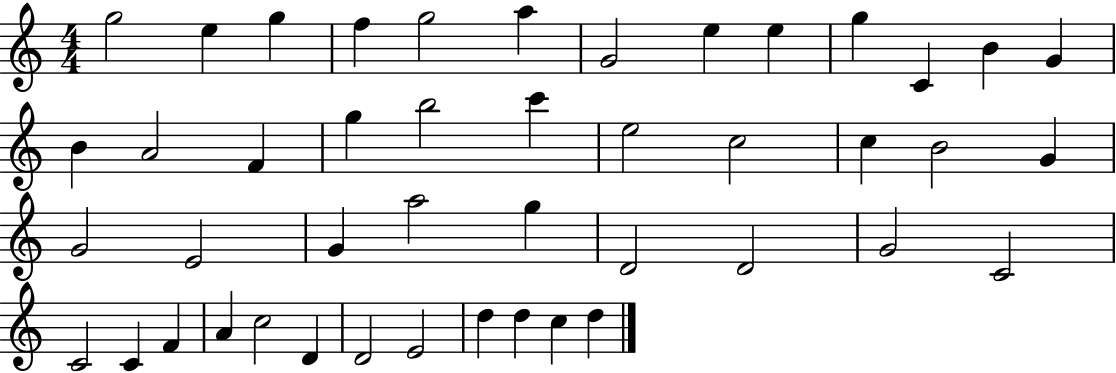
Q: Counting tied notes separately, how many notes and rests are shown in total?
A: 45